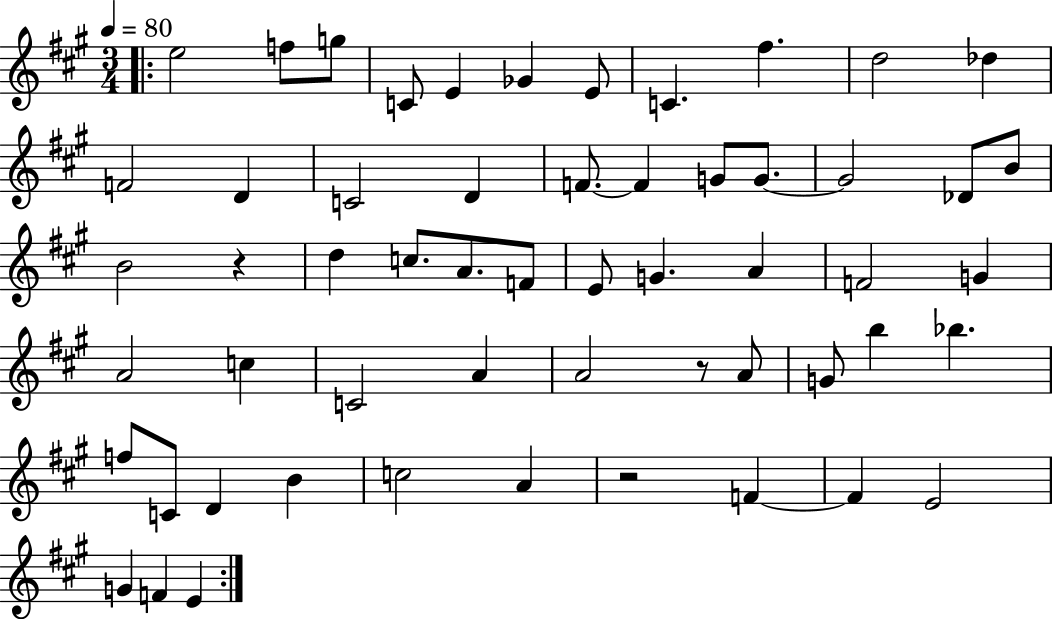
{
  \clef treble
  \numericTimeSignature
  \time 3/4
  \key a \major
  \tempo 4 = 80
  \repeat volta 2 { \bar ".|:" e''2 f''8 g''8 | c'8 e'4 ges'4 e'8 | c'4. fis''4. | d''2 des''4 | \break f'2 d'4 | c'2 d'4 | f'8.~ f'4 g'8 g'8.~ | g'2 des'8 b'8 | \break b'2 r4 | d''4 c''8. a'8. f'8 | e'8 g'4. a'4 | f'2 g'4 | \break a'2 c''4 | c'2 a'4 | a'2 r8 a'8 | g'8 b''4 bes''4. | \break f''8 c'8 d'4 b'4 | c''2 a'4 | r2 f'4~ | f'4 e'2 | \break g'4 f'4 e'4 | }
}